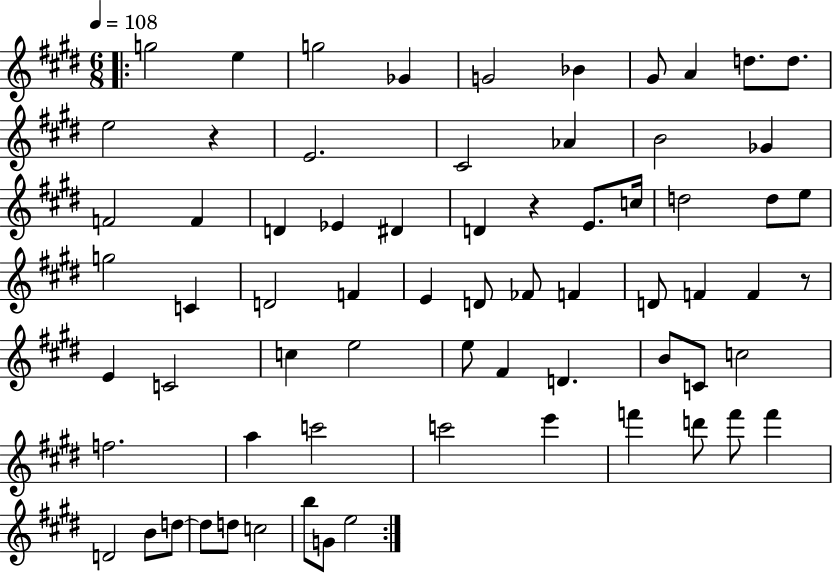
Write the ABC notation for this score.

X:1
T:
M:6/8
L:1/8
Q:1/4=108
K:E
|: =g4 e2 | =g4 _G2 | =G4 _B2 | G A2 =d3/2 =d3/2 |
e4 z2 | E6 | C4 _A2 | B4 _G2 |
=F4 =F2 | =D2 _E2 ^D2 | =D2 z2 E3/2 =c/2 | =d4 =d e |
=g4 =C2 | =D4 =F2 | E2 =D _F =F2 | =D =F2 =F2 z |
E2 =C4 | =c2 e4 | e F2 =D3 | B =C =c4 |
=f6 | a2 =c'4 | =c'4 e'2 | =f'2 =d' =f' =f'2 |
=D4 B =d- | =d =d =c4 | b =G e4 :|